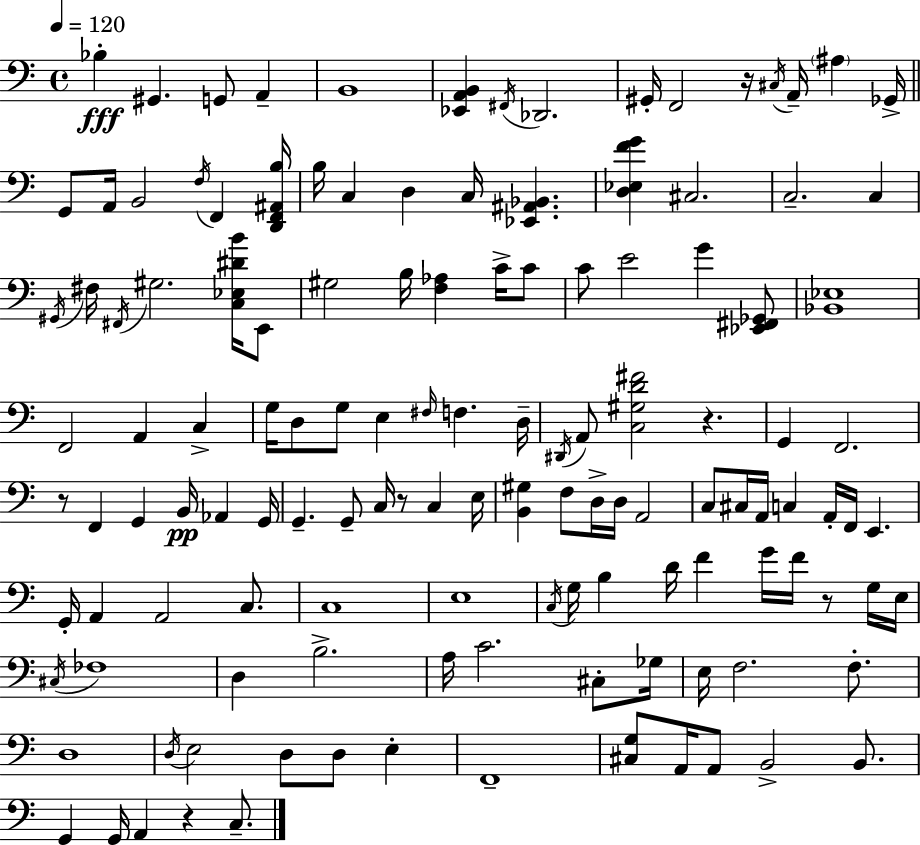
{
  \clef bass
  \time 4/4
  \defaultTimeSignature
  \key c \major
  \tempo 4 = 120
  bes4-.\fff gis,4. g,8 a,4-- | b,1 | <ees, a, b,>4 \acciaccatura { fis,16 } des,2. | gis,16-. f,2 r16 \acciaccatura { cis16 } a,16-- \parenthesize ais4 ges,16-> | \break \bar "||" \break \key c \major g,8 a,16 b,2 \acciaccatura { f16 } f,4 <d, f, ais, b>16 | b16 c4 d4 c16 <ees, ais, bes,>4. | <d ees f' g'>4 cis2. | c2.-- c4 | \break \acciaccatura { gis,16 } fis16 \acciaccatura { fis,16 } gis2. <c ees dis' b'>16 e,8 | gis2 b16 <f aes>4 c'16-> c'8 | c'8 e'2 g'4 <ees, fis, ges,>8 | <bes, ees>1 | \break f,2 a,4 c4-> | g16 d8 g8 e4 \grace { fis16 } f4. d16-- | \acciaccatura { dis,16 } a,8 <c gis d' fis'>2 r4. | g,4 f,2. | \break r8 f,4 g,4 b,16\pp aes,4 g,16 | g,4.-- g,8-- c16 r8 c4 e16 | <b, gis>4 f8 d16-> d16 a,2 | c8 cis16 a,16 c4 a,16-. f,16 e,4. | \break g,16-. a,4 a,2 c8. | c1 | e1 | \acciaccatura { c16 } g16 b4 d'16 f'4 g'16 f'16 r8 g16 e16 | \break \acciaccatura { cis16 } fes1 | d4 b2.-> | a16 c'2. cis8-. ges16 | e16 f2. f8.-. | \break d1 | \acciaccatura { d16 } e2 d8 d8 e4-. | f,1-- | <cis g>8 a,16 a,8 b,2-> b,8. | \break g,4 g,16 a,4 r4 c8.-- | \bar "|."
}